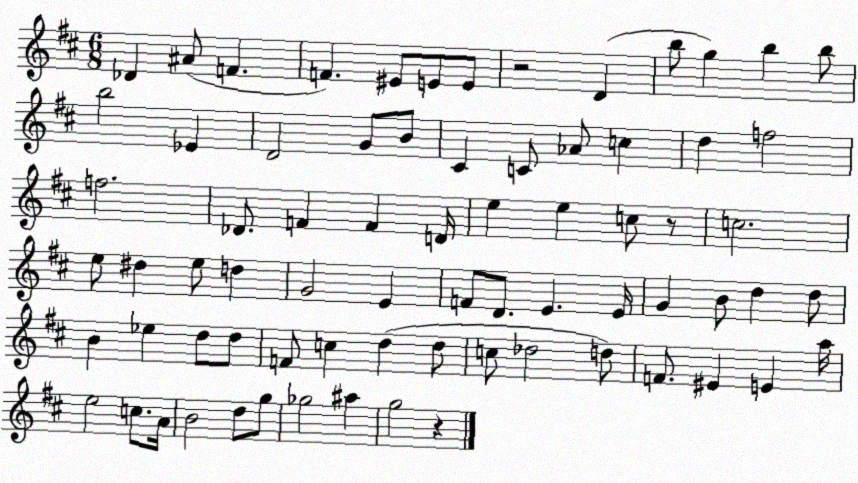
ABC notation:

X:1
T:
M:6/8
L:1/8
K:D
_D2 (^A =F3 | =F3) ^E =E =E | z4 (D2 | b g2) b2 b |
b4 _E2 | D4 G B | C2 =C _A =c2 | d2 =f4 |
=f6 | _D3/2 =F2 =F2 =D/2 | e2 e2 =c z | =c6 |
e ^d2 e =d2 | G4 E2 | =F D3/2 E3 E/2 | G2 B d2 d |
B2 _e2 d d | =F =c2 (d2 d | =c _d4 =d) | =F3/2 ^E2 =E2 a/2 |
e4 =c3/2 A/2 | B4 d g | _g4 ^a2 | g4 z2 |]